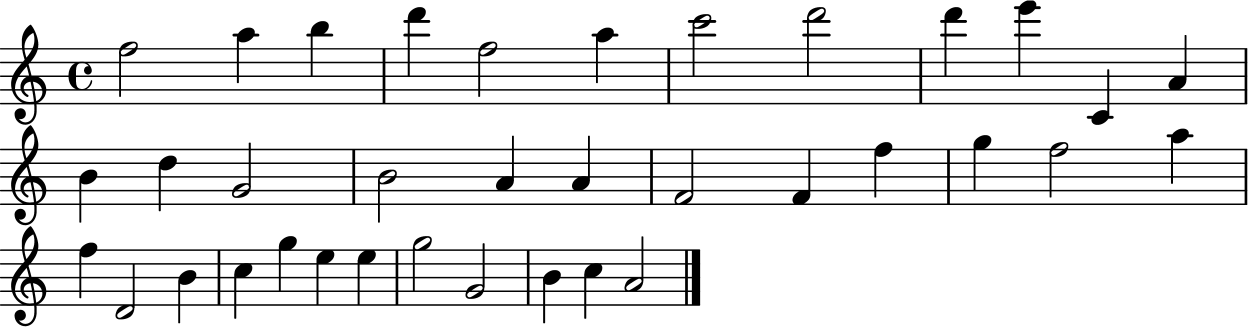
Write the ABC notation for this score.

X:1
T:
M:C
L:1/8
K:C
f4 a2 b2 | d'2 f4 a2 | c'4 d'4 | d'2 e'2 C2 A2 |
B2 d2 G4 | B4 A2 A2 | F4 F2 f2 | g2 f4 a2 |
f2 D4 B2 | c2 g2 e2 e2 | g4 G4 | B2 c2 A4 |]